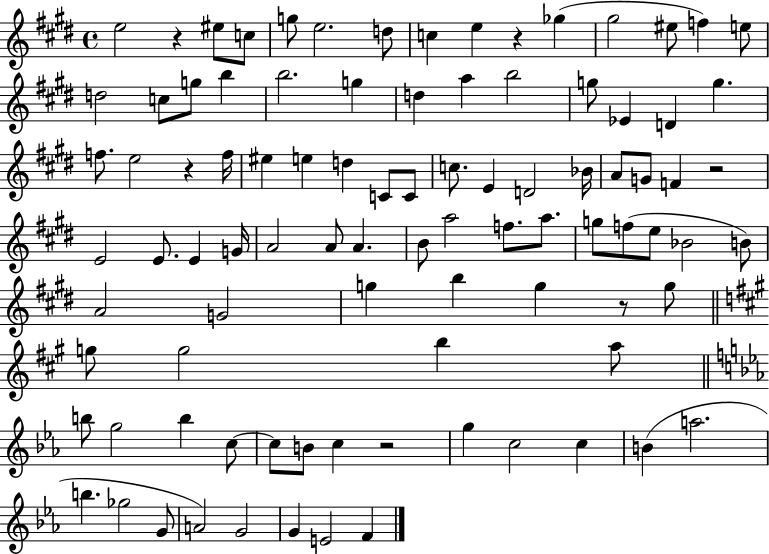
X:1
T:
M:C
L:1/8
K:E
e4 z2 ^e =c | =g e6 =d | =c2 e2 z2 (_g2 | g4 ^e =f2) =e |
=d4 =c =g b2 | b6 =g2 | =d2 a2 b4 | =g _E2 =D2 =g3 |
=f3/2 e4 z2 =f/2 | ^e2 =e2 =d2 =C =C | =c3/2 E2 =D4 _B/2 | A =G =F2 z4 |
E4 E3/2 E2 =G/2 | A4 A A3 | B a4 =f3/2 a3/2 | =g (=f e _B4 =B) |
A4 =G4 | =g2 b2 =g2 z =g ||
K:A
=g =g4 b2 a ||
K:Eb
=b g4 =b2 c- | c =B c2 z4 | g2 c4 c2 | (=B2 =a6 |
=b3 _g4 =G | =A4) G4 | G2 =E4 F2 |]